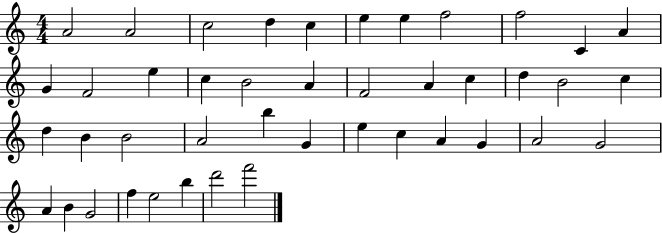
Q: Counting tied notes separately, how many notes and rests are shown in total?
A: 43